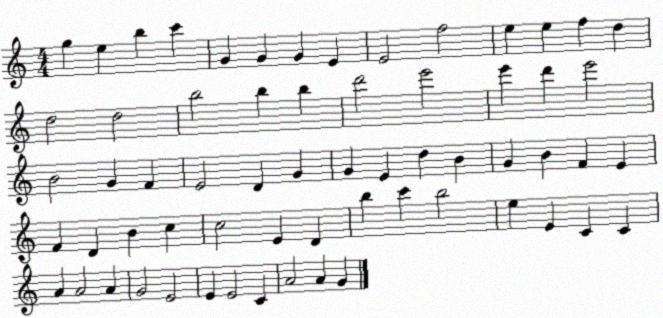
X:1
T:
M:4/4
L:1/8
K:C
g2 e2 b2 c'2 | G2 G2 G2 E2 | E4 f4 | e2 e2 f2 d2 |
d4 d4 | b4 b2 b2 | d'4 e'4 | e'2 d'2 e'4 |
B4 G2 F2 | E4 D2 G2 | G2 E2 d2 B2 | G2 B2 F2 E2 |
F2 D2 B2 c2 | c4 E2 D2 | b2 c'2 b4 | e2 E2 C2 C2 |
A2 A4 A2 | G4 E4 | E2 E4 C2 | A4 A2 G2 |]